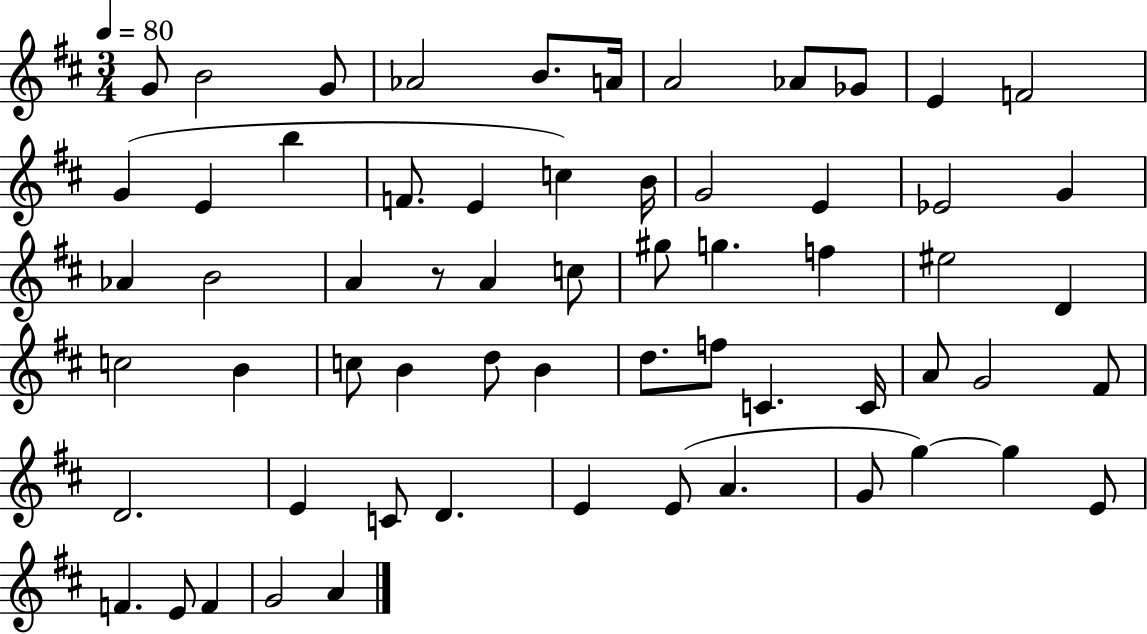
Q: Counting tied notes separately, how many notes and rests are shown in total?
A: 62